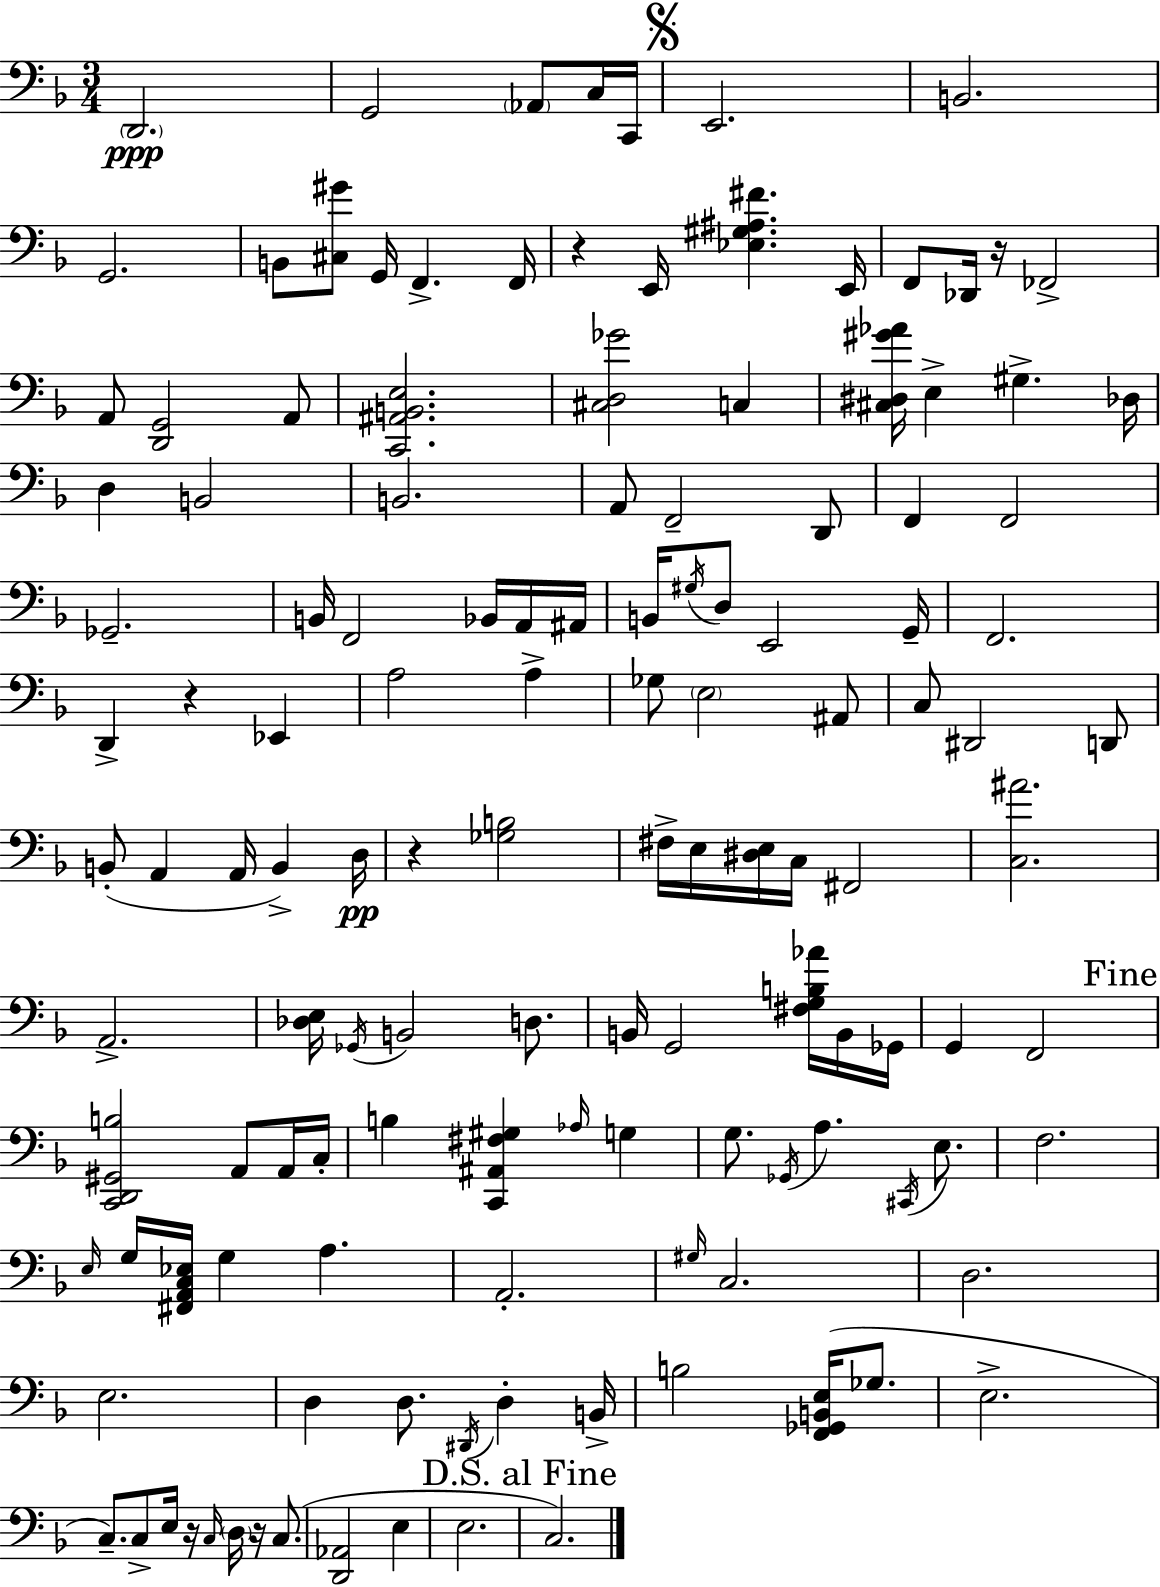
D2/h. G2/h Ab2/e C3/s C2/s E2/h. B2/h. G2/h. B2/e [C#3,G#4]/e G2/s F2/q. F2/s R/q E2/s [Eb3,G#3,A#3,F#4]/q. E2/s F2/e Db2/s R/s Fb2/h A2/e [D2,G2]/h A2/e [C2,A#2,B2,E3]/h. [C#3,D3,Gb4]/h C3/q [C#3,D#3,G#4,Ab4]/s E3/q G#3/q. Db3/s D3/q B2/h B2/h. A2/e F2/h D2/e F2/q F2/h Gb2/h. B2/s F2/h Bb2/s A2/s A#2/s B2/s {G#3/s} D3/e E2/h G2/s F2/h. D2/q R/q Eb2/q A3/h A3/q Gb3/e E3/h A#2/e C3/e D#2/h D2/e B2/e A2/q A2/s B2/q D3/s R/q [Gb3,B3]/h F#3/s E3/s [D#3,E3]/s C3/s F#2/h [C3,A#4]/h. A2/h. [Db3,E3]/s {Gb2/s} B2/h D3/e. B2/s G2/h [F#3,G3,B3,Ab4]/s B2/s Gb2/s G2/q F2/h [C2,D2,G#2,B3]/h A2/e A2/s C3/s B3/q [C2,A#2,F#3,G#3]/q {Ab3/s} G3/q G3/e. {Gb2/s} A3/q. {C#2/s} E3/e. F3/h. {E3/s} G3/s [F#2,A2,C3,Eb3]/s G3/q A3/q. A2/h. {G#3/s} C3/h. D3/h. E3/h. D3/q D3/e. {D#2/s} D3/q B2/s B3/h [F2,Gb2,B2,E3]/s Gb3/e. E3/h. C3/e. C3/e E3/s R/s {C3/s} D3/s R/s C3/e. [D2,Ab2]/h E3/q E3/h. C3/h.